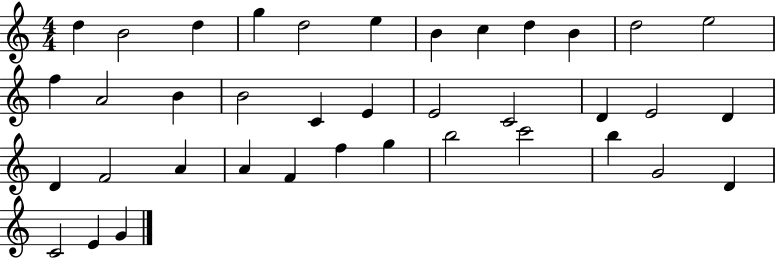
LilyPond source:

{
  \clef treble
  \numericTimeSignature
  \time 4/4
  \key c \major
  d''4 b'2 d''4 | g''4 d''2 e''4 | b'4 c''4 d''4 b'4 | d''2 e''2 | \break f''4 a'2 b'4 | b'2 c'4 e'4 | e'2 c'2 | d'4 e'2 d'4 | \break d'4 f'2 a'4 | a'4 f'4 f''4 g''4 | b''2 c'''2 | b''4 g'2 d'4 | \break c'2 e'4 g'4 | \bar "|."
}